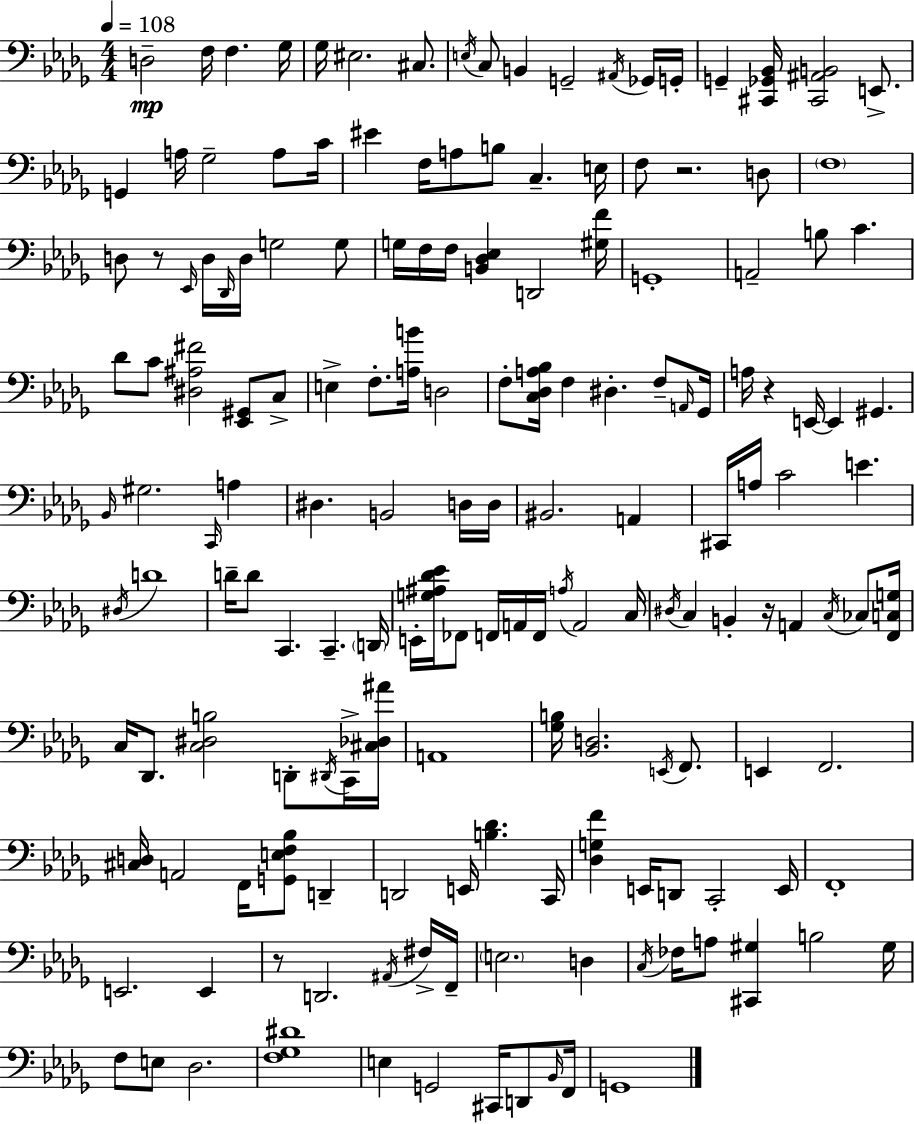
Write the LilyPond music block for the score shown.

{
  \clef bass
  \numericTimeSignature
  \time 4/4
  \key bes \minor
  \tempo 4 = 108
  d2--\mp f16 f4. ges16 | ges16 eis2. cis8. | \acciaccatura { e16 } c8 b,4 g,2-- \acciaccatura { ais,16 } ges,16 g,16-. | g,4-- <cis, ges, bes,>16 <cis, ais, b,>2 e,8.-> | \break g,4 a16 ges2-- a8 c'16 | eis'4 f16 a8 b8 c4.-- e16 | f8 r2. d8 | \parenthesize f1 | \break d8 r8 \grace { ees,16 } d16 \grace { des,16 } d16 g2 g8 | g16 f16 f16 <b, des ees>4 d,2 <gis f'>16 | g,1-. | a,2-- b8 c'4. | \break des'8 c'8 <dis ais fis'>2 <ees, gis,>8 c8-> | e4-> f8.-. <a b'>16 d2 | f8-. <c des a bes>16 f4 dis4.-. f8-- \grace { a,16 } ges,16 | a16 r4 e,16~ e,4 gis,4. | \break \grace { bes,16 } gis2. \grace { c,16 } a4 | dis4. b,2 d16 d16 | bis,2. a,4 | cis,16 a16 c'2 e'4. | \break \acciaccatura { dis16 } d'1 | d'16-- d'8 c,4. c,4.-- \parenthesize d,16 | e,16-. <g ais des' ees'>16 fes,8 f,16 a,16 f,16 \acciaccatura { a16 } a,2 c16 | \acciaccatura { dis16 } c4 b,4-. r16 a,4 \acciaccatura { c16 } ces8 <f, c g>16 | \break c16 des,8. <c dis b>2 d,8-. \acciaccatura { dis,16 } c,16-> <cis des ais'>16 | a,1 | <ges b>16 <bes, d>2. \acciaccatura { e,16 } f,8. | e,4 f,2. | \break <cis d>16 a,2 f,16 <g, e f bes>8 d,4-- | d,2 e,16 <b des'>4. c,16 | <des g f'>4 e,16 d,8 c,2-. e,16 | f,1-. | \break e,2. e,4 | r8 d,2. \acciaccatura { ais,16 } fis16-> f,16-- | \parenthesize e2. d4 | \acciaccatura { c16 } fes16 a8 <cis, gis>4 b2 gis16 | \break f8 e8 des2. | <f ges dis'>1 | e4 g,2 cis,16 d,8 \grace { bes,16 } f,16 | g,1 | \break \bar "|."
}